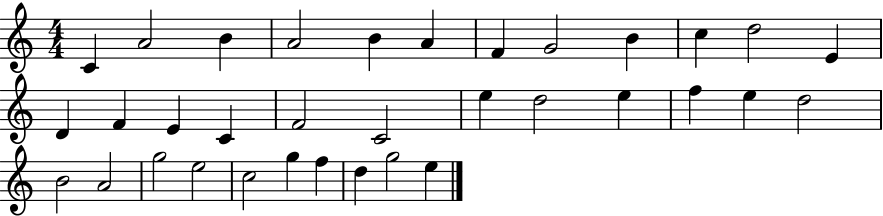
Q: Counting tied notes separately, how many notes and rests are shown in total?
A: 34